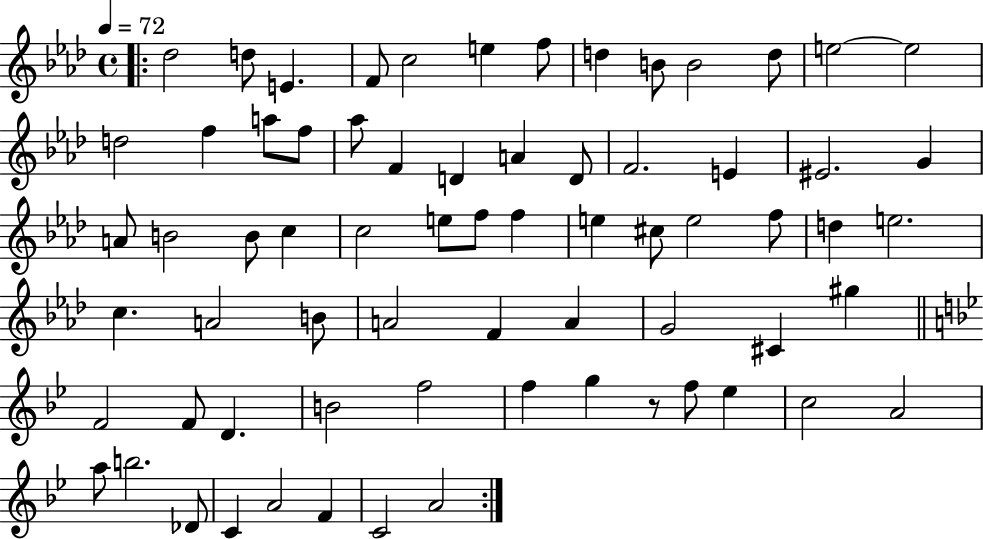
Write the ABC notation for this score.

X:1
T:
M:C
L:1/8
Q:1/4=72
K:Ab
|: d4 =d =E3 | F c4 =e2 f | =d2 =B =B4 =d | =e4- =e4 |
=d4 f2 =a f | a F2 =D2 =A2 =D | F6 =E2 | ^E6 G2 |
=A =B4 =B c2 | c4 =e f f2 | =e2 ^c =e4 f | =d2 =e6 |
c3 =A4 =B | =A4 F2 =A2 | G4 ^C2 ^g2 ||
K:Bb
F4 F D3 | =B4 f4 | f2 g2 z f e2 | c4 A4 |
a =b6 _D | C2 A4 F2 | C4 A4 :|